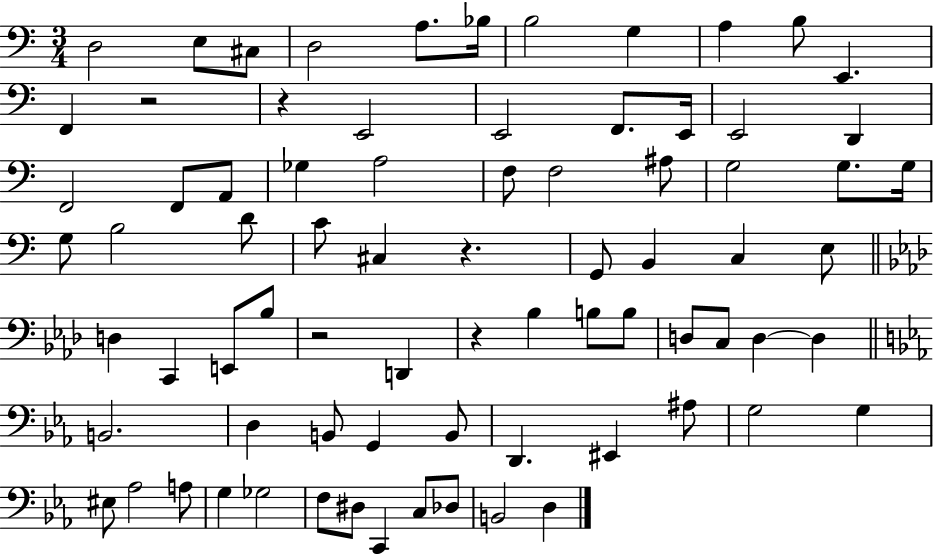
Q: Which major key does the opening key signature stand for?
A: C major